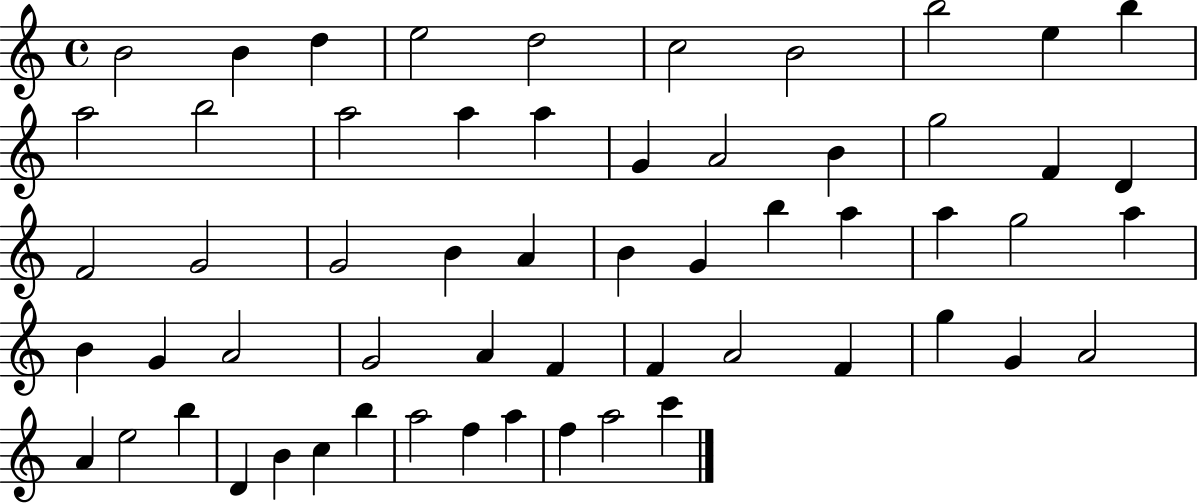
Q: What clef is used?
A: treble